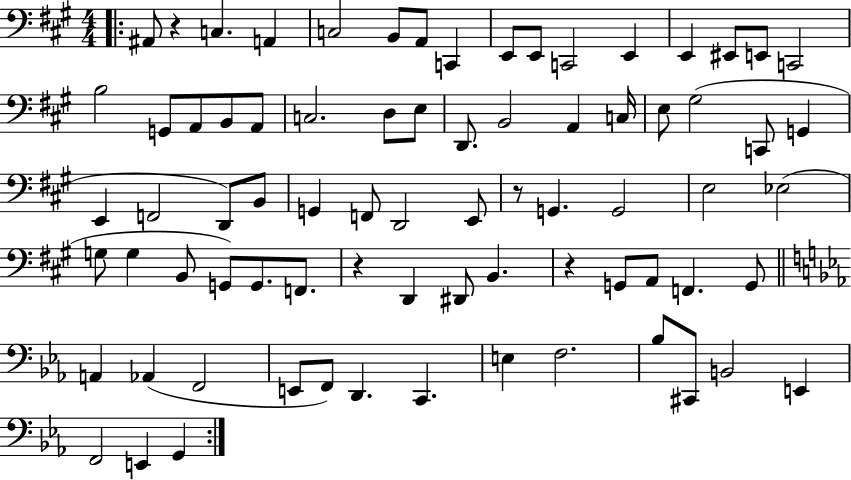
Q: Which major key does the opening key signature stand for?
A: A major